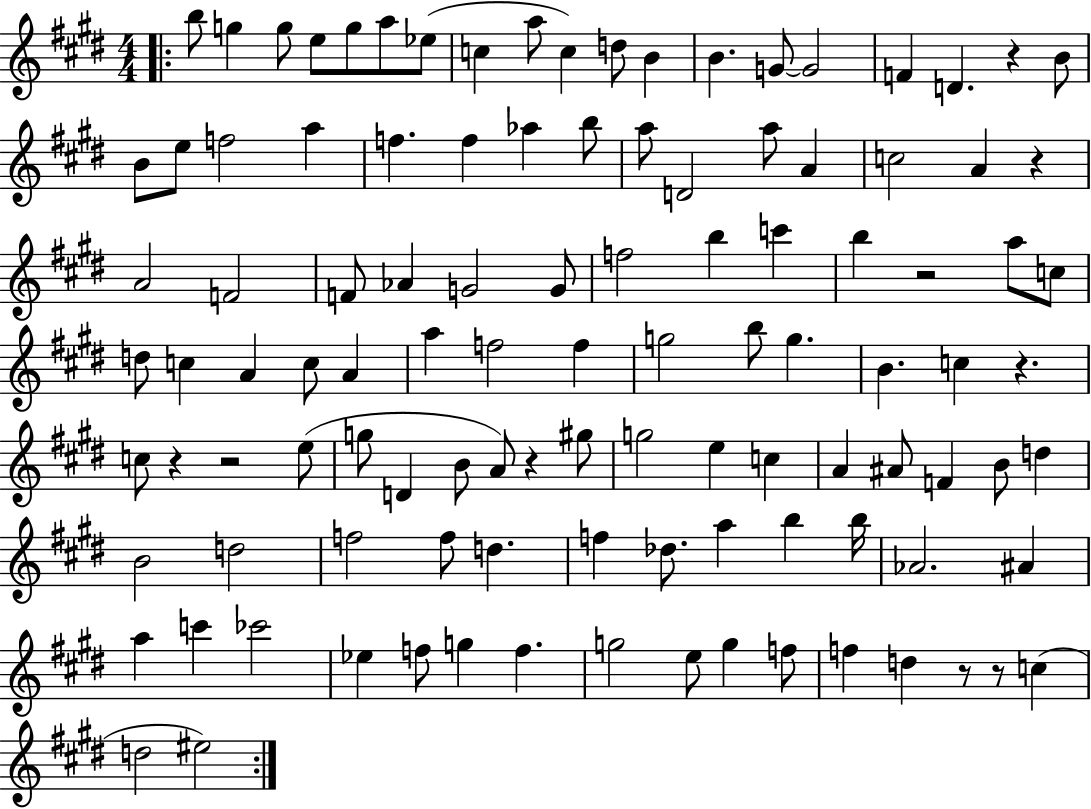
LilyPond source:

{
  \clef treble
  \numericTimeSignature
  \time 4/4
  \key e \major
  \repeat volta 2 { \bar ".|:" b''8 g''4 g''8 e''8 g''8 a''8 ees''8( | c''4 a''8 c''4) d''8 b'4 | b'4. g'8~ g'2 | f'4 d'4. r4 b'8 | \break b'8 e''8 f''2 a''4 | f''4. f''4 aes''4 b''8 | a''8 d'2 a''8 a'4 | c''2 a'4 r4 | \break a'2 f'2 | f'8 aes'4 g'2 g'8 | f''2 b''4 c'''4 | b''4 r2 a''8 c''8 | \break d''8 c''4 a'4 c''8 a'4 | a''4 f''2 f''4 | g''2 b''8 g''4. | b'4. c''4 r4. | \break c''8 r4 r2 e''8( | g''8 d'4 b'8 a'8) r4 gis''8 | g''2 e''4 c''4 | a'4 ais'8 f'4 b'8 d''4 | \break b'2 d''2 | f''2 f''8 d''4. | f''4 des''8. a''4 b''4 b''16 | aes'2. ais'4 | \break a''4 c'''4 ces'''2 | ees''4 f''8 g''4 f''4. | g''2 e''8 g''4 f''8 | f''4 d''4 r8 r8 c''4( | \break d''2 eis''2) | }
}